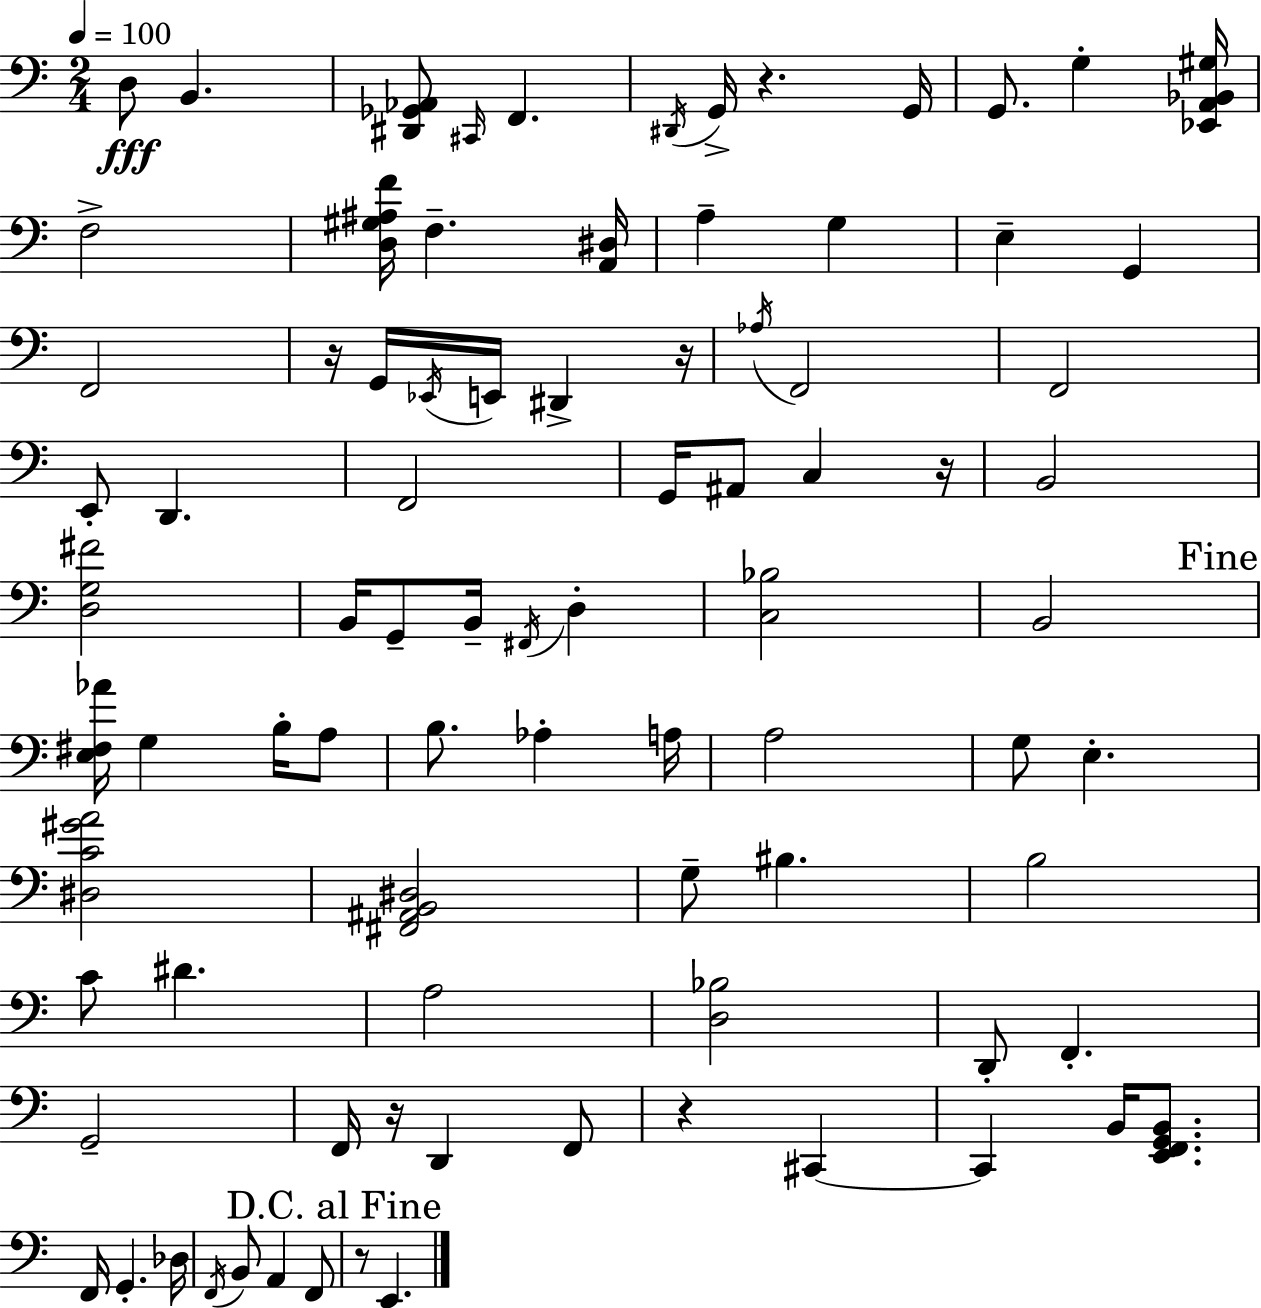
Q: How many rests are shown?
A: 7